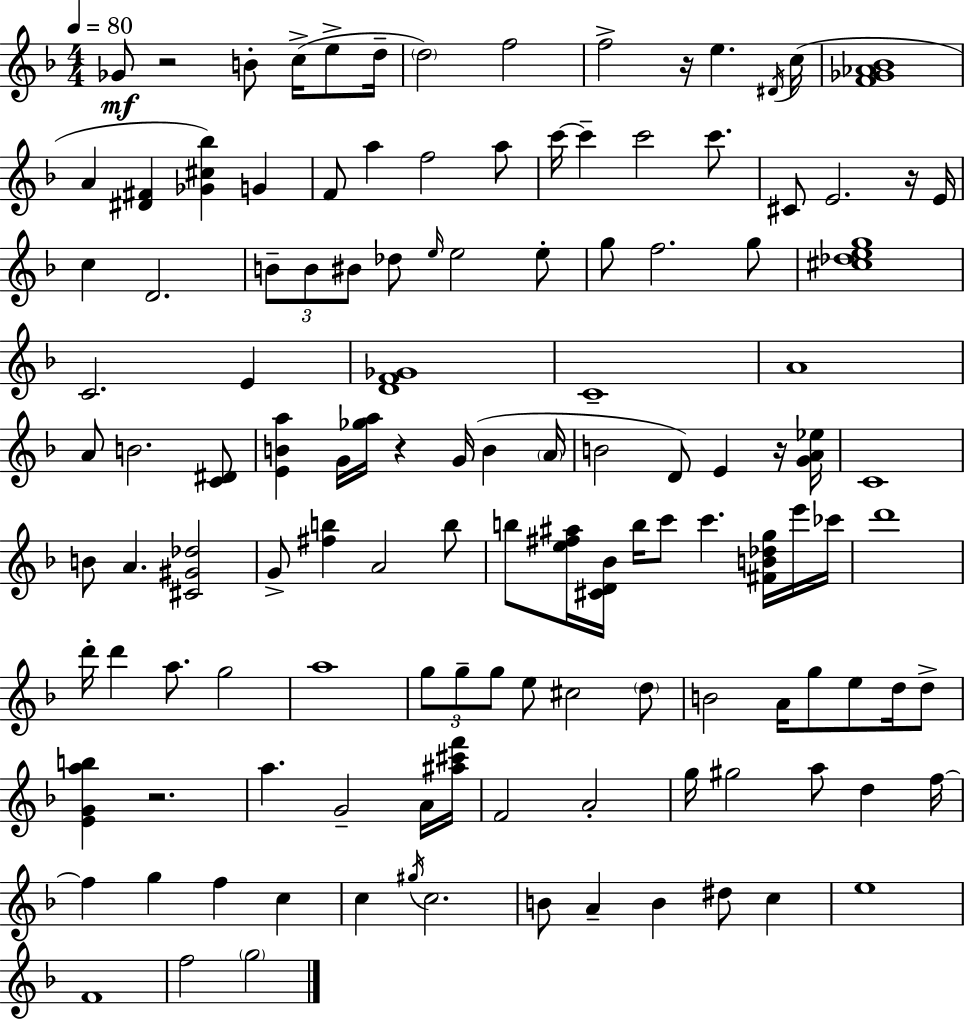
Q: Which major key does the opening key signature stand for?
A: F major